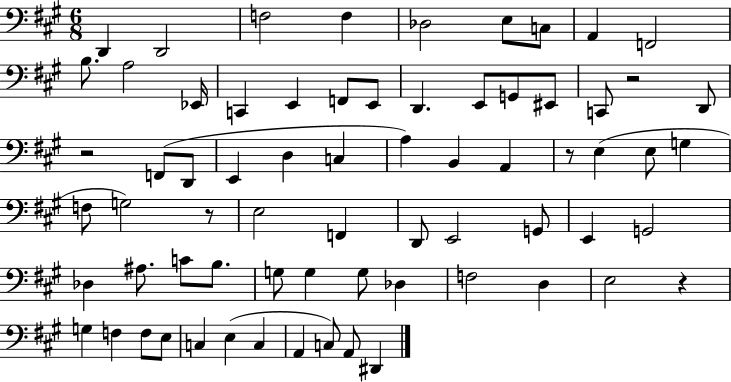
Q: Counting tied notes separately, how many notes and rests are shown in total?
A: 69